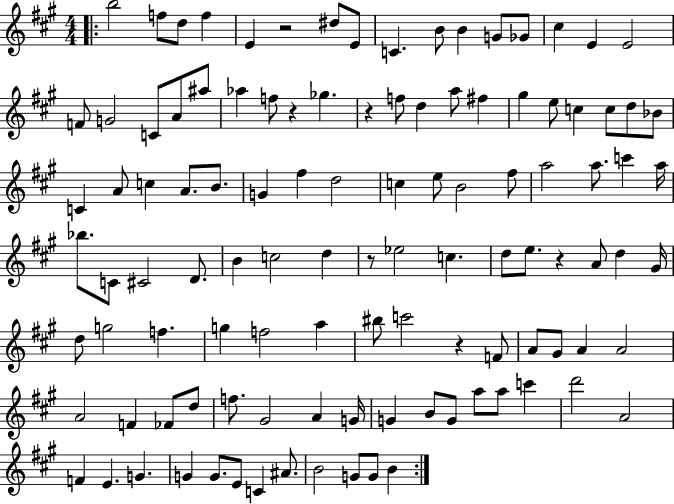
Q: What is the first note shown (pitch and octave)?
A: B5